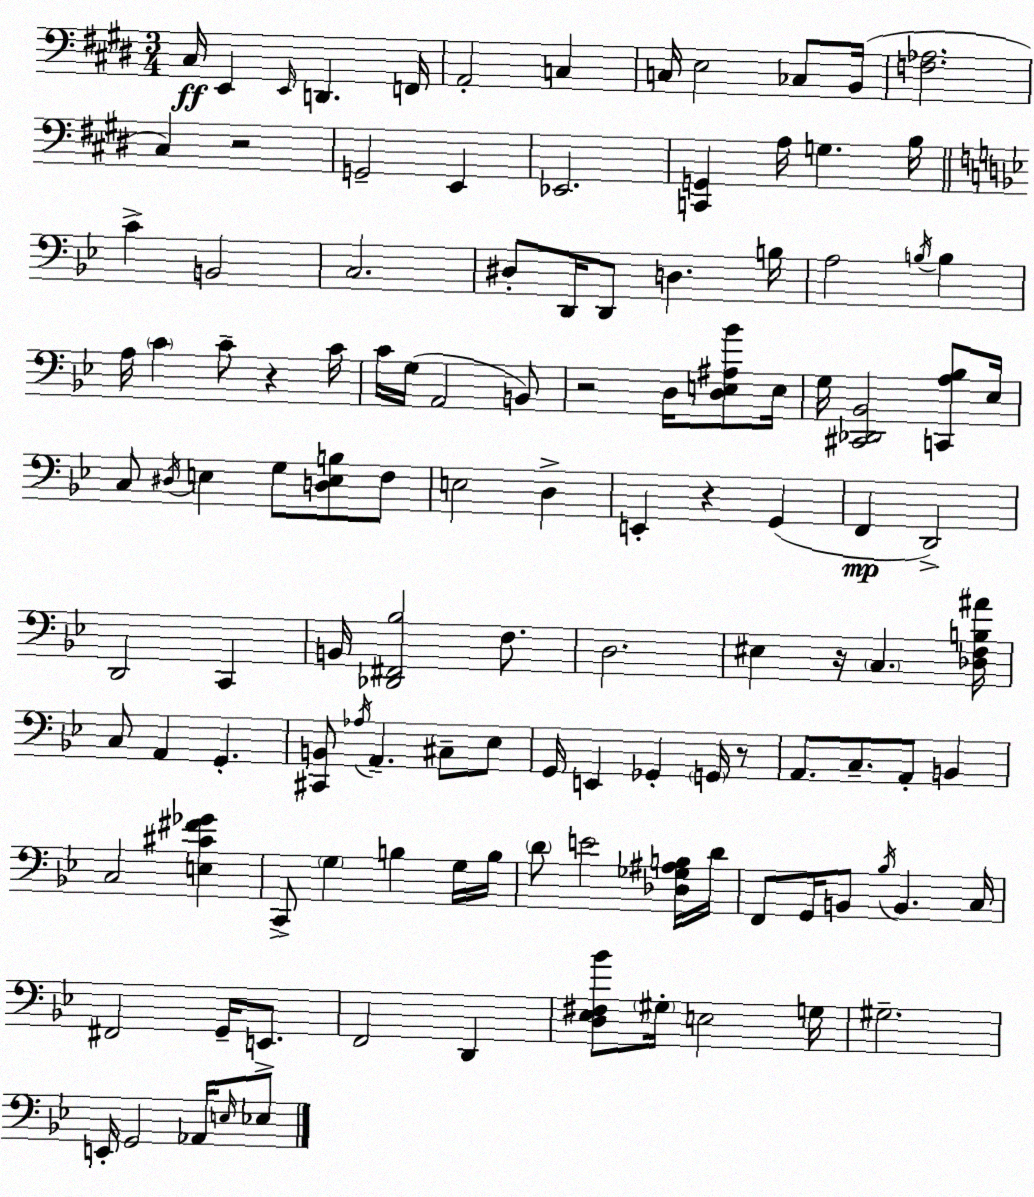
X:1
T:
M:3/4
L:1/8
K:E clef=bass
!ff!C,/2 E,,2 {E,,/2} =D,,3 =F,,/2 | .A,,4 =C,2 | =C,/2 E,4 _C, (B,,/2 | [=F,_A,]6 |
C,2) z4 | !tenuto!=G,,4 E,,2 | _E,,6 | [=C,,=G,,]2 A,/2 =G,3 B,/2 ||
K:Bb clef=bass
!accent!C2 =B,,4 | C,6 | .^D, =D,,/2 =D,, =D,3 =B,/2 | A,4 {/=B,/2} =B,2 |
A,/2 C2 !tenuto!C z2 C/2 | C/2 (G,/2 A,,4 =B,,) | z4 D,/2 [D,=E,^A,B] =E,/2 | G,/2 [^C,,_D,,B,,]4 [=C,,A,B,] E,/2 |
C, {/^D,/2} =E,2 G, [=D,=E,=B,] F, | =E,4 !accent!D,2 | .=E,,2 z2 (G,,2 | !mp!F,,2 !accent!D,,4) |
D,,4 C,,2 | =B,,/2 [_D,,^F,,_B,]4 =F,3/2 | D,6 | ^E,2 z/2 C,3 [_D,F,=B,^A]/2 |
C, A,,2 .G,,3 | [^C,,=B,,] {/_A,/2} !tenuto!=A,,3 !tenuto!^C, E, | G,,/2 =E,,2 ._G,,2 =G,,/2 z | A,,3/2 !tenuto!C,3/2 .A,, =B,,2 |
C,4 [=E,^C^F_G]2 | !accent!C,, G,2 =B,2 G,/2 =B,/2 | D =E4 [_D,_G,^A,=B,]/2 =D/2 | F,, G,,/2 =B,, {/_B,/2} =B,,3 C,/2 |
^F,,4 !tenuto!G,,/2 !accent!=E,,3/2 | F,,4 D,,2 | [D,E,^F,B] .^G,/2 =E,4 =G,/2 | !tenuto!^G,6 |
.=E,,/2 G,,4 _A,,/2 {=E,/2} _E, |]